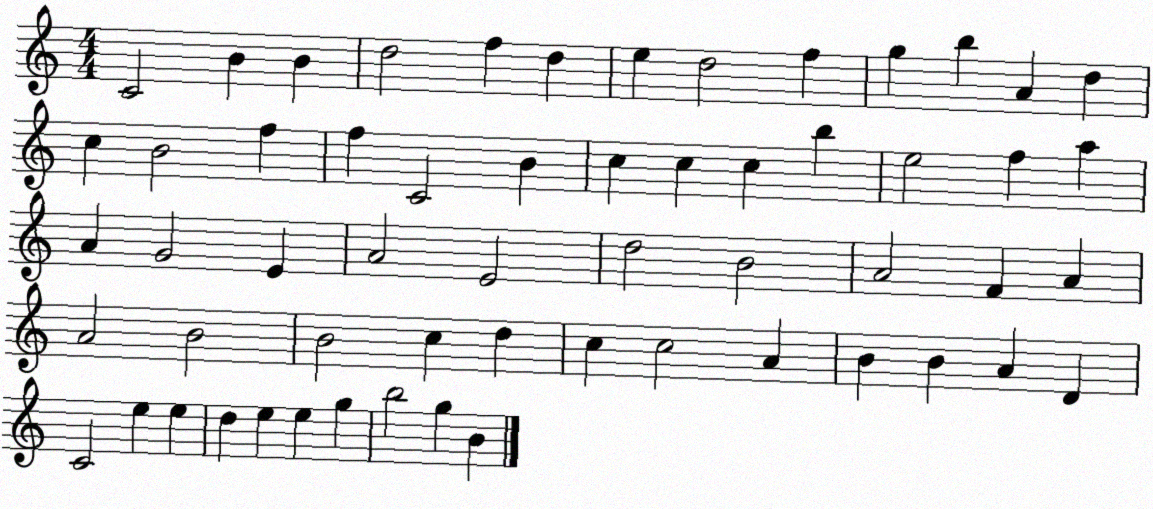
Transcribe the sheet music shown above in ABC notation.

X:1
T:
M:4/4
L:1/8
K:C
C4 B2 B2 | d4 f2 d2 | e2 d4 f2 | g2 b2 A2 d2 |
c2 B4 f2 | f2 C4 B2 | c2 c2 c2 b2 | e4 f2 a2 |
A2 G4 E2 | A4 E4 | d4 B4 | A4 F2 A2 |
A4 B4 | B4 c2 d2 | c2 c4 A2 | B2 B2 A2 D2 |
C4 e2 e2 | d2 e2 e2 g2 | b4 g2 B2 |]